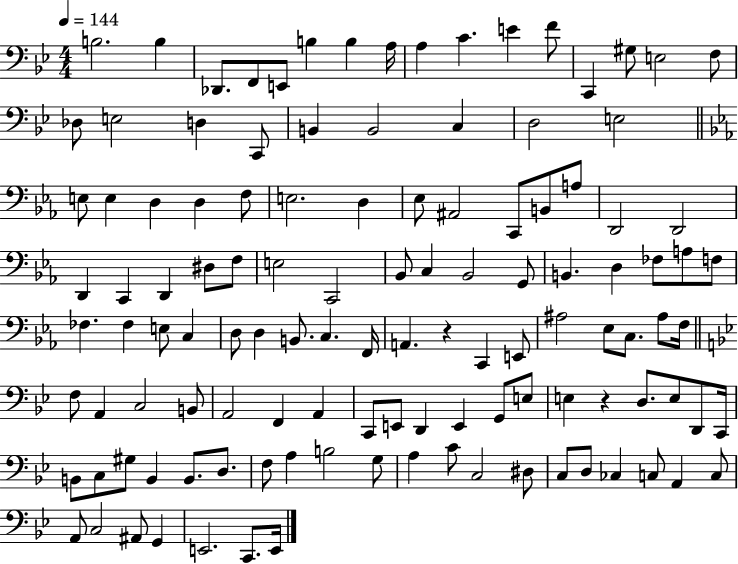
{
  \clef bass
  \numericTimeSignature
  \time 4/4
  \key bes \major
  \tempo 4 = 144
  b2. b4 | des,8. f,8 e,8 b4 b4 a16 | a4 c'4. e'4 f'8 | c,4 gis8 e2 f8 | \break des8 e2 d4 c,8 | b,4 b,2 c4 | d2 e2 | \bar "||" \break \key c \minor e8 e4 d4 d4 f8 | e2. d4 | ees8 ais,2 c,8 b,8 a8 | d,2 d,2 | \break d,4 c,4 d,4 dis8 f8 | e2 c,2 | bes,8 c4 bes,2 g,8 | b,4. d4 fes8 a8 f8 | \break fes4. fes4 e8 c4 | d8 d4 b,8. c4. f,16 | a,4. r4 c,4 e,8 | ais2 ees8 c8. ais8 f16 | \break \bar "||" \break \key bes \major f8 a,4 c2 b,8 | a,2 f,4 a,4 | c,8 e,8 d,4 e,4 g,8 e8 | e4 r4 d8. e8 d,8 c,16 | \break b,8 c8 gis8 b,4 b,8. d8. | f8 a4 b2 g8 | a4 c'8 c2 dis8 | c8 d8 ces4 c8 a,4 c8 | \break a,8 c2 ais,8 g,4 | e,2. c,8. e,16 | \bar "|."
}